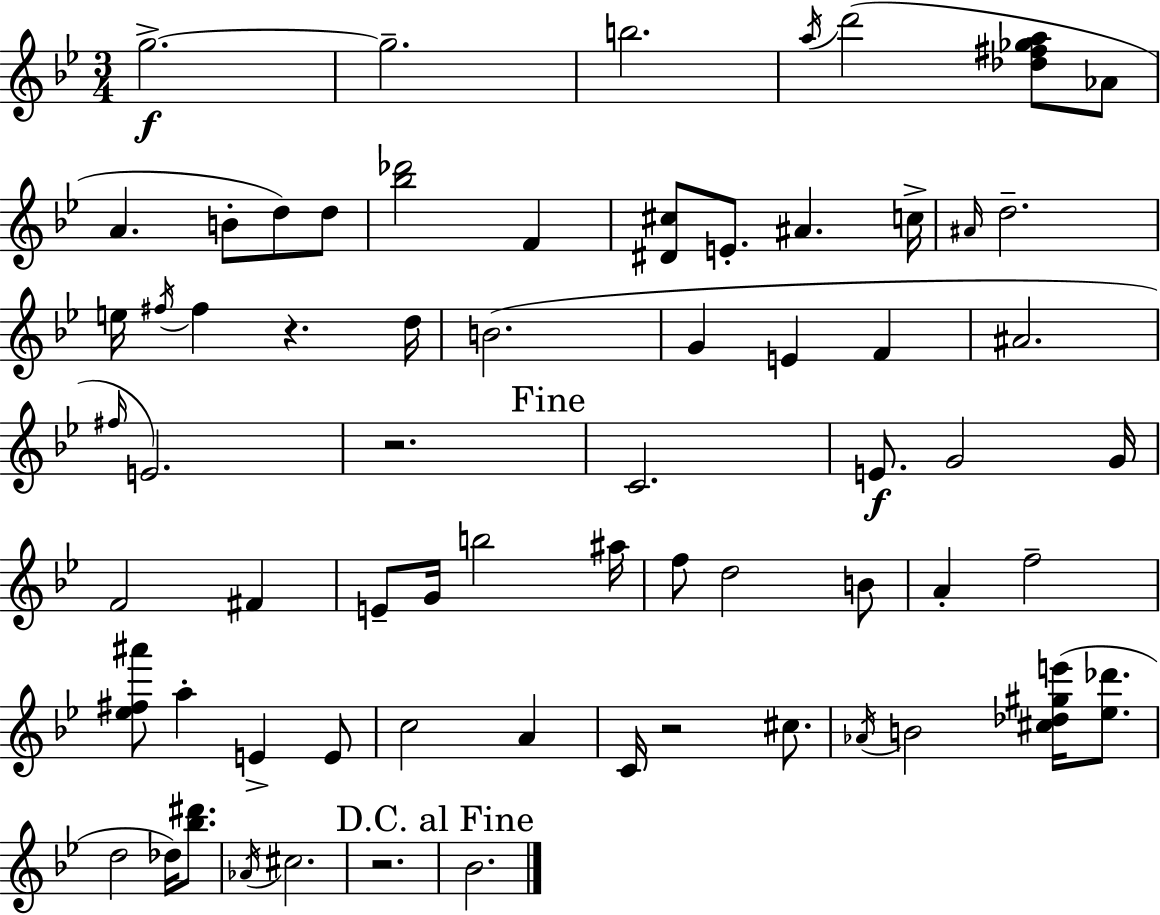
G5/h. G5/h. B5/h. {A5/s} D6/h [Db5,F#5,Gb5,A5]/e Ab4/e A4/q. B4/e D5/e D5/e [Bb5,Db6]/h F4/q [D#4,C#5]/e E4/e. A#4/q. C5/s {A#4/s} D5/h. E5/s {F#5/s} F#5/q R/q. D5/s B4/h. G4/q E4/q F4/q A#4/h. {F#5/s} E4/h. R/h. C4/h. E4/e. G4/h G4/s F4/h F#4/q E4/e G4/s B5/h A#5/s F5/e D5/h B4/e A4/q F5/h [Eb5,F#5,A#6]/e A5/q E4/q E4/e C5/h A4/q C4/s R/h C#5/e. {Ab4/s} B4/h [C#5,Db5,G#5,E6]/s [Eb5,Db6]/e. D5/h Db5/s [Bb5,D#6]/e. {Ab4/s} C#5/h. R/h. Bb4/h.